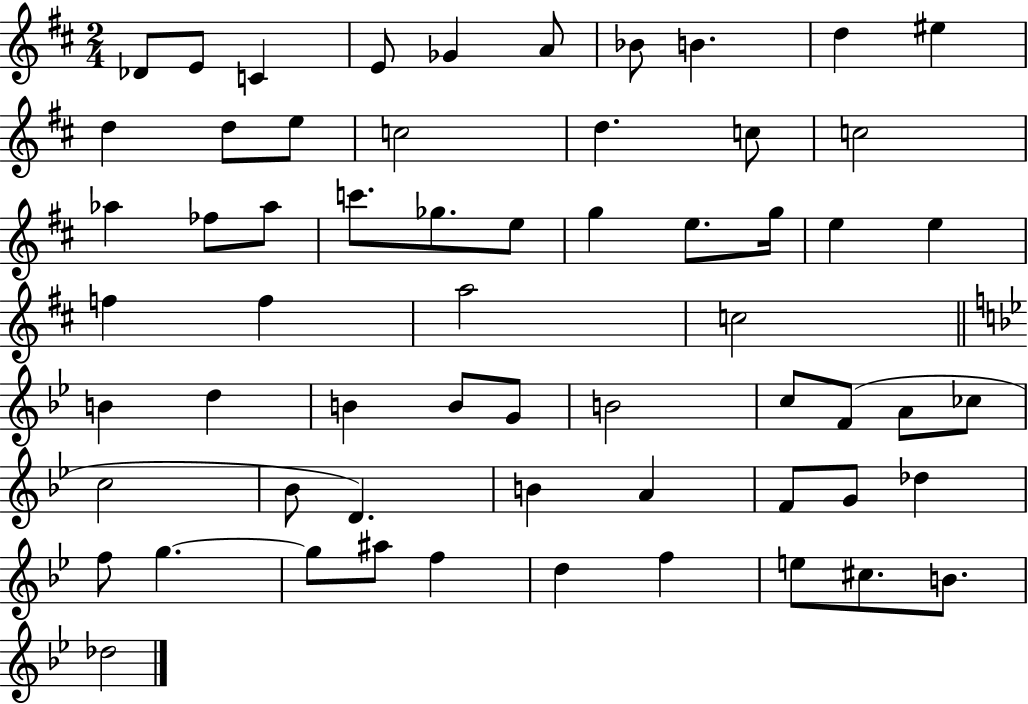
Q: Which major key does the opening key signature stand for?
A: D major